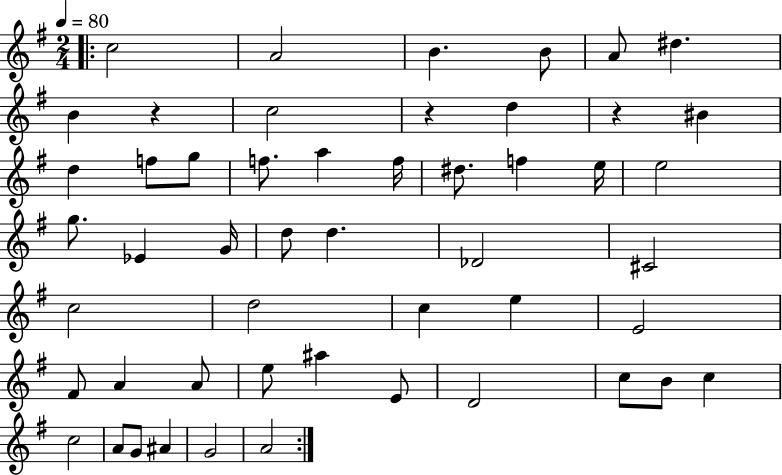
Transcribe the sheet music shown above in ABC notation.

X:1
T:
M:2/4
L:1/8
Q:1/4=80
K:G
|: c4 | A4 | B3 B | A ^d3 |
B2 z2 | c4 | z2 d2 | z2 ^B2 |
d2 =f g | =f3/2 a2 =f/2 | ^d3/2 =f2 e/2 | e4 |
g3/2 _E2 G/2 | d d3 | _D4 | ^C4 |
c4 | d4 | c2 e2 | E4 |
F A2 A | e ^a2 E | D4 | c B c2 |
c4 | A G ^A2 | G4 | A4 :|